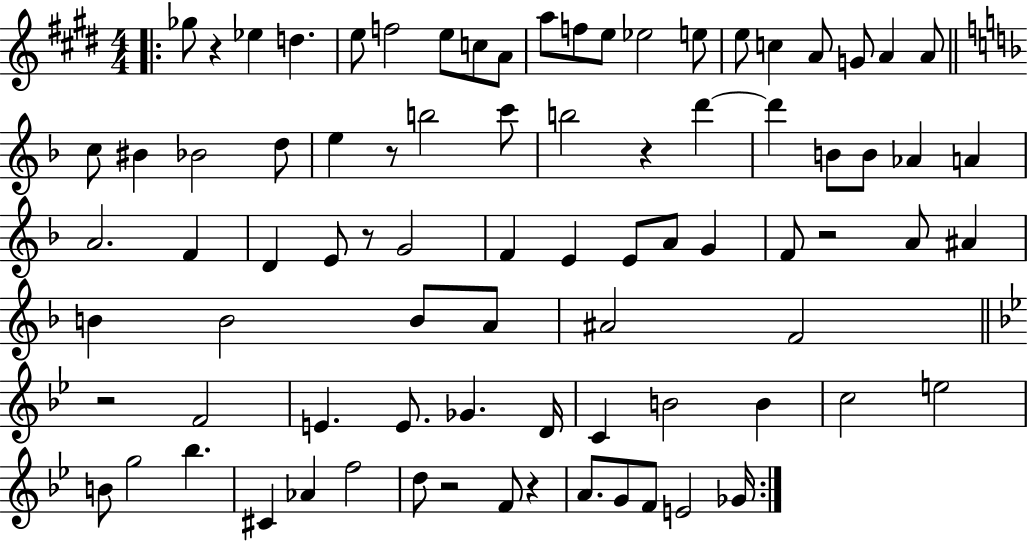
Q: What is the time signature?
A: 4/4